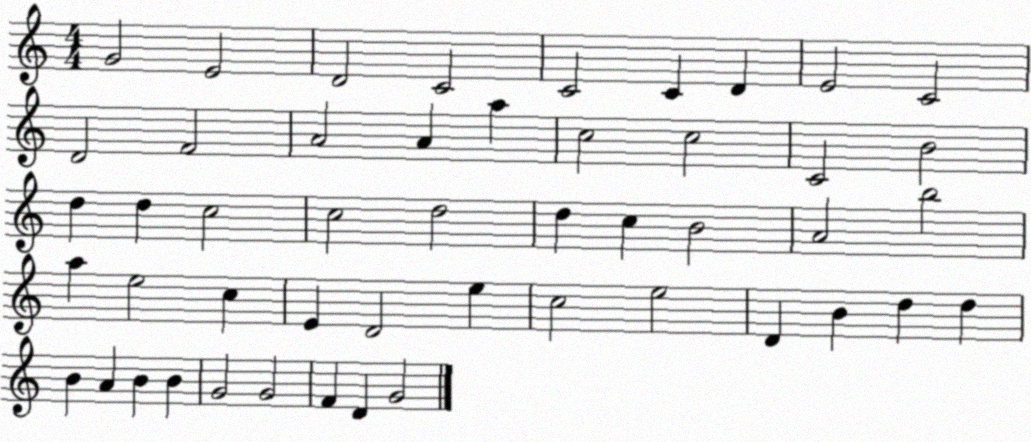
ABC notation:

X:1
T:
M:4/4
L:1/8
K:C
G4 E4 | D4 C4 | C4 C2 D2 | E4 C4 |
D4 F4 | A4 A2 a2 | c4 c4 | C4 B4 |
d2 d2 c4 | c4 d4 | d2 c2 B4 | A4 b4 |
a2 e4 c2 | E2 D4 e2 | c4 e4 | D2 B2 d2 d2 |
B2 A2 B2 B2 | G4 G4 | F2 D2 G4 |]